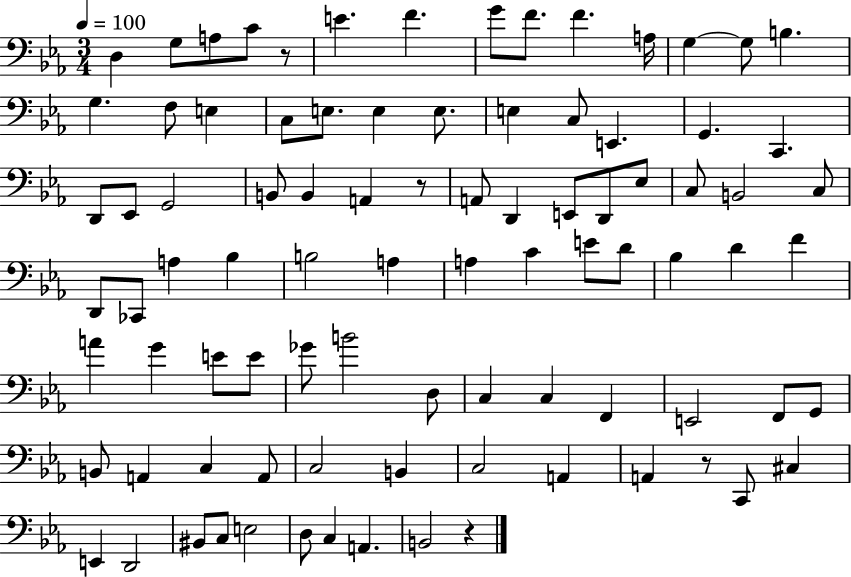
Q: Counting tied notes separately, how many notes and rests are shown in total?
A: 89